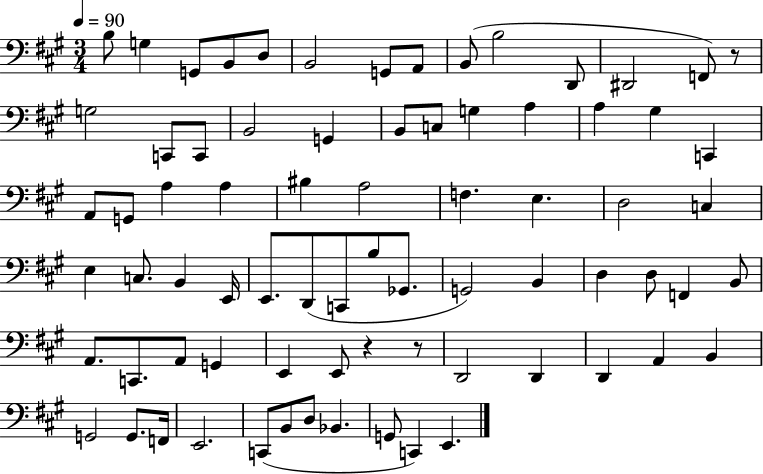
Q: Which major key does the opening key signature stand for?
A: A major